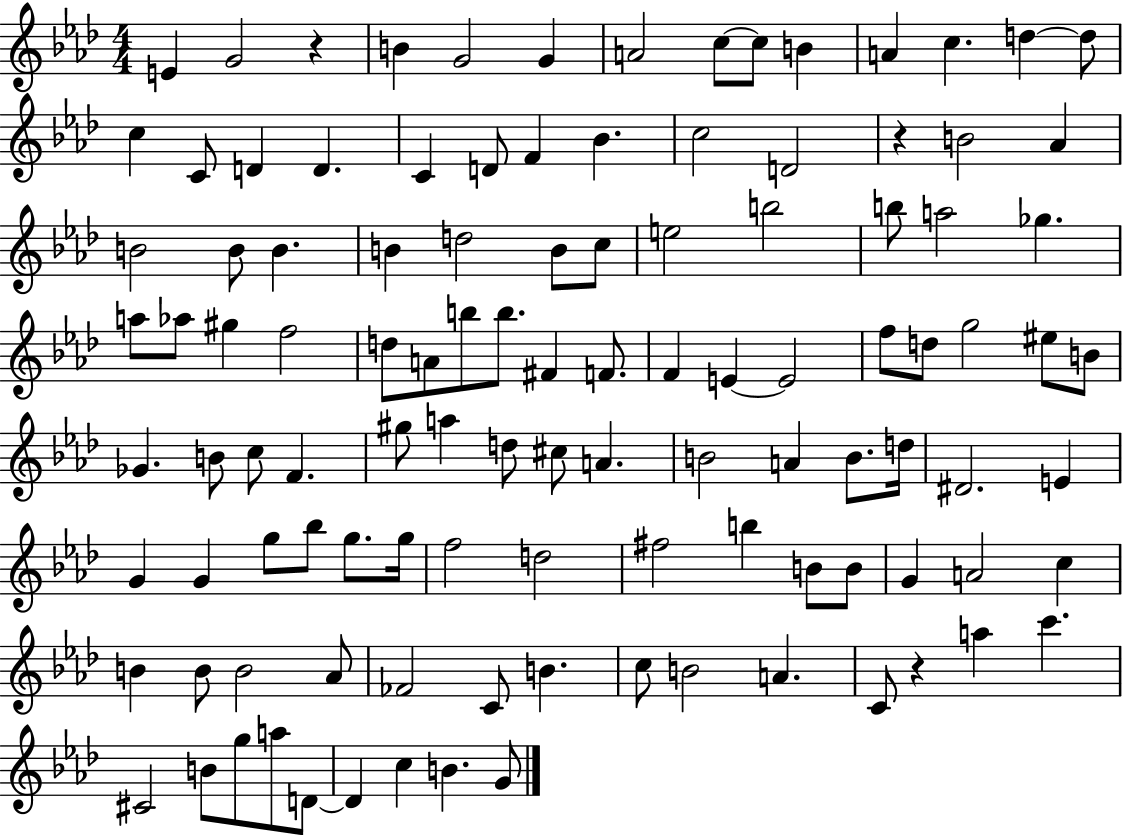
{
  \clef treble
  \numericTimeSignature
  \time 4/4
  \key aes \major
  e'4 g'2 r4 | b'4 g'2 g'4 | a'2 c''8~ c''8 b'4 | a'4 c''4. d''4~ d''8 | \break c''4 c'8 d'4 d'4. | c'4 d'8 f'4 bes'4. | c''2 d'2 | r4 b'2 aes'4 | \break b'2 b'8 b'4. | b'4 d''2 b'8 c''8 | e''2 b''2 | b''8 a''2 ges''4. | \break a''8 aes''8 gis''4 f''2 | d''8 a'8 b''8 b''8. fis'4 f'8. | f'4 e'4~ e'2 | f''8 d''8 g''2 eis''8 b'8 | \break ges'4. b'8 c''8 f'4. | gis''8 a''4 d''8 cis''8 a'4. | b'2 a'4 b'8. d''16 | dis'2. e'4 | \break g'4 g'4 g''8 bes''8 g''8. g''16 | f''2 d''2 | fis''2 b''4 b'8 b'8 | g'4 a'2 c''4 | \break b'4 b'8 b'2 aes'8 | fes'2 c'8 b'4. | c''8 b'2 a'4. | c'8 r4 a''4 c'''4. | \break cis'2 b'8 g''8 a''8 d'8~ | d'4 c''4 b'4. g'8 | \bar "|."
}